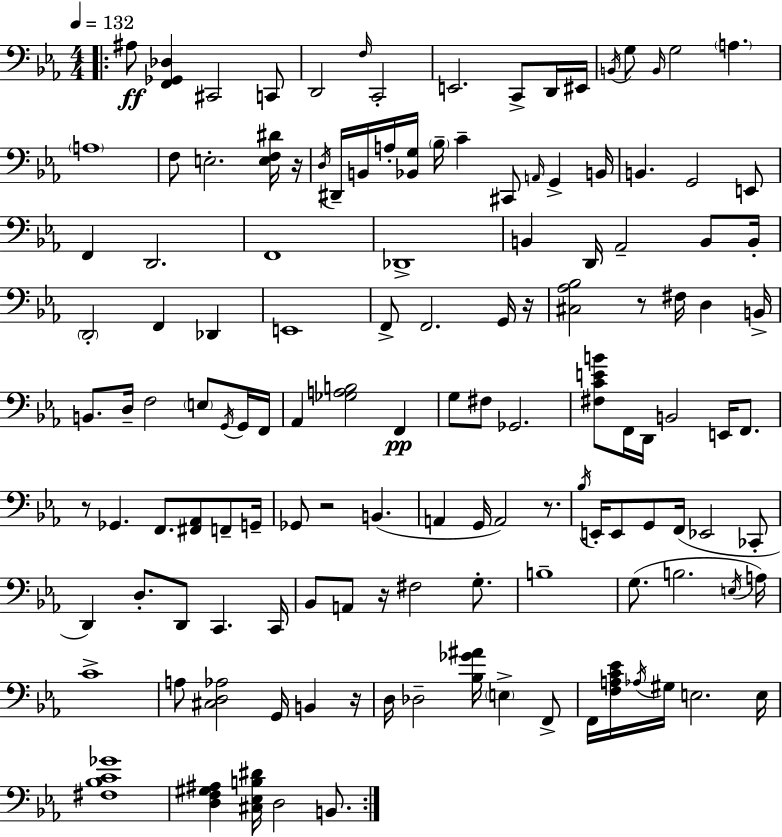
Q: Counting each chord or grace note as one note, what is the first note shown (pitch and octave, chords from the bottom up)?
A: A#3